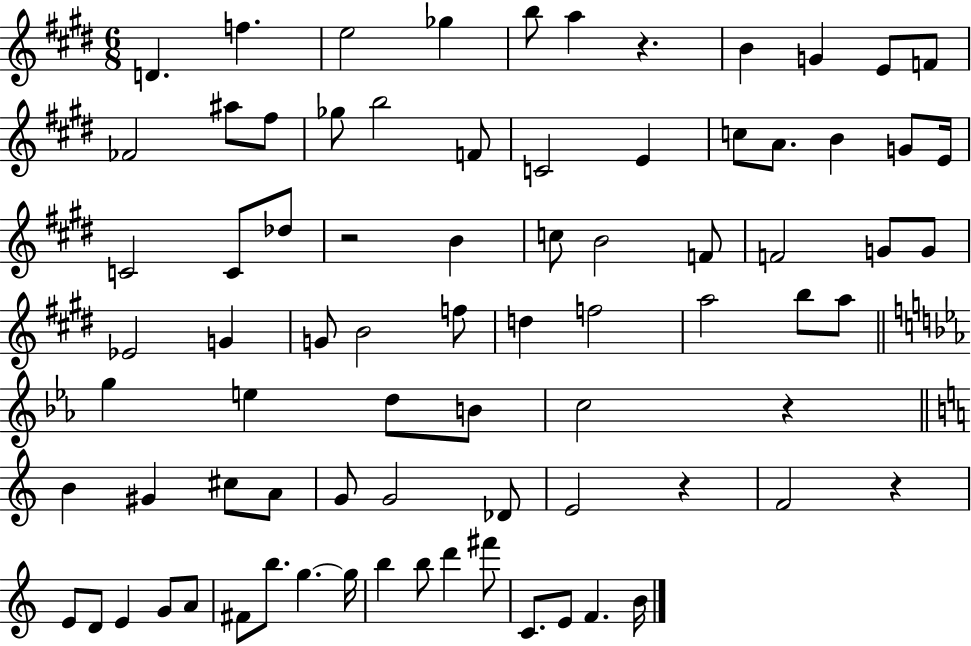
X:1
T:
M:6/8
L:1/8
K:E
=D3 =f3 | e4 _g2 | b a2 z3 | B2 =G2 E =F |
_F4 ^a ^f | _g b4 =F | =C4 E2 | =c A3/2 B2 =G E/2 |
=C4 =C _d | z4 B2 | =c B4 =F | =F4 =G =G |
_E4 =G2 | =G B4 =f | =d2 =f4 | a4 b a ||
K:Cm
g2 =e2 d =B | c4 z2 ||
K:Am
B2 ^G2 ^c A | G G4 _D | E4 z2 | F4 z2 |
E D E2 G A | ^F b3/2 g3- g/2 | b2 b d'2 ^f' | C3/2 E F3 B/2 |]